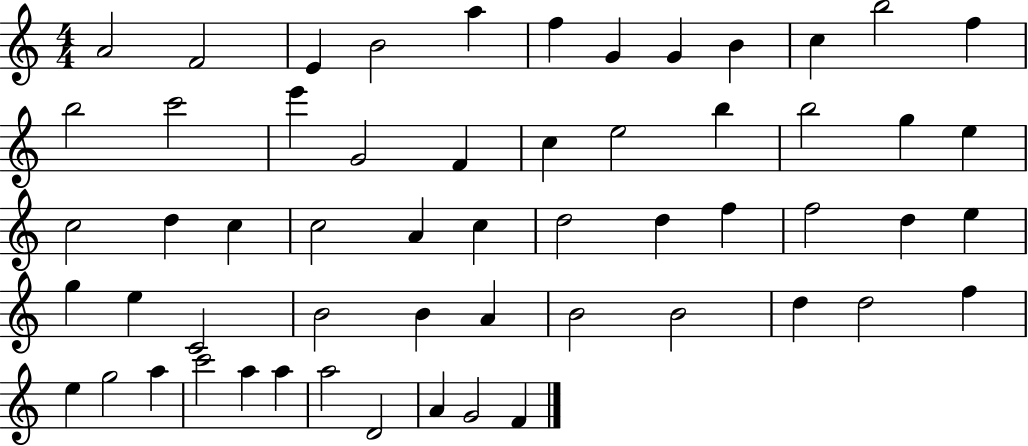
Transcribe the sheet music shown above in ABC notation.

X:1
T:
M:4/4
L:1/8
K:C
A4 F4 | E2 B4 a2 | f2 G2 G2 B2 | c2 b4 f2 |
b4 c'4 | e'2 G4 F2 | c2 e4 b2 | b4 g2 e2 |
c4 d2 c2 | c4 A2 c2 | d4 d2 f2 | f4 d2 e2 |
g2 e2 C4 | B4 B2 A2 | B4 B4 | d2 d4 f2 |
e2 g4 a2 | c'4 a2 a2 | a4 D4 | A2 G4 F2 |]